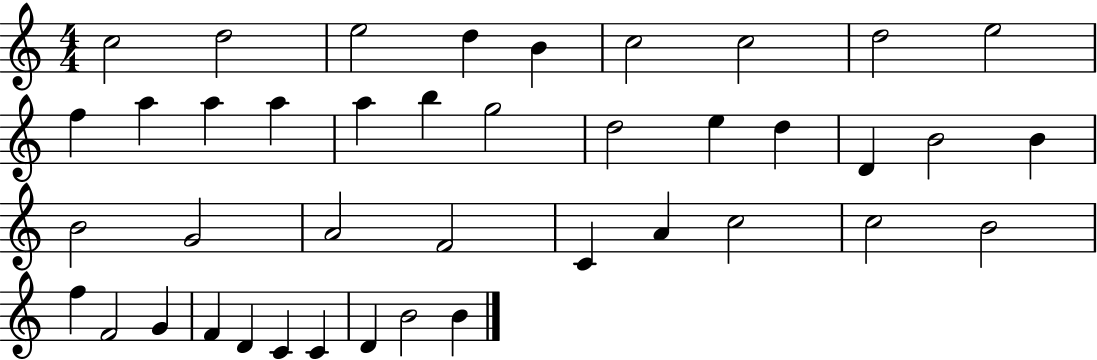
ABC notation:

X:1
T:
M:4/4
L:1/8
K:C
c4 d4 | e4 d2 B2 | c4 c4 | d4 e4 |
f2 a2 a2 a2 | a2 b2 g4 | d4 e2 d2 | D2 B4 B2 |
B4 G4 | A4 F4 | C2 A2 c4 | c4 B4 |
f2 F4 G2 | F2 D2 C2 C2 | D2 B4 B2 |]